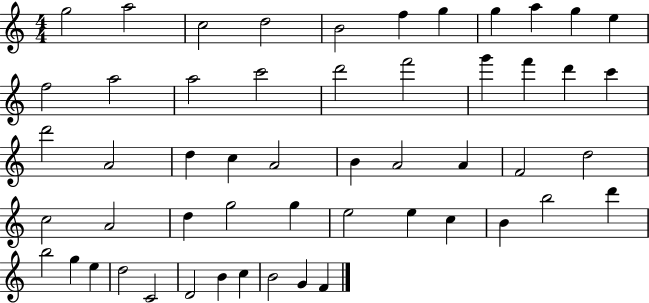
G5/h A5/h C5/h D5/h B4/h F5/q G5/q G5/q A5/q G5/q E5/q F5/h A5/h A5/h C6/h D6/h F6/h G6/q F6/q D6/q C6/q D6/h A4/h D5/q C5/q A4/h B4/q A4/h A4/q F4/h D5/h C5/h A4/h D5/q G5/h G5/q E5/h E5/q C5/q B4/q B5/h D6/q B5/h G5/q E5/q D5/h C4/h D4/h B4/q C5/q B4/h G4/q F4/q